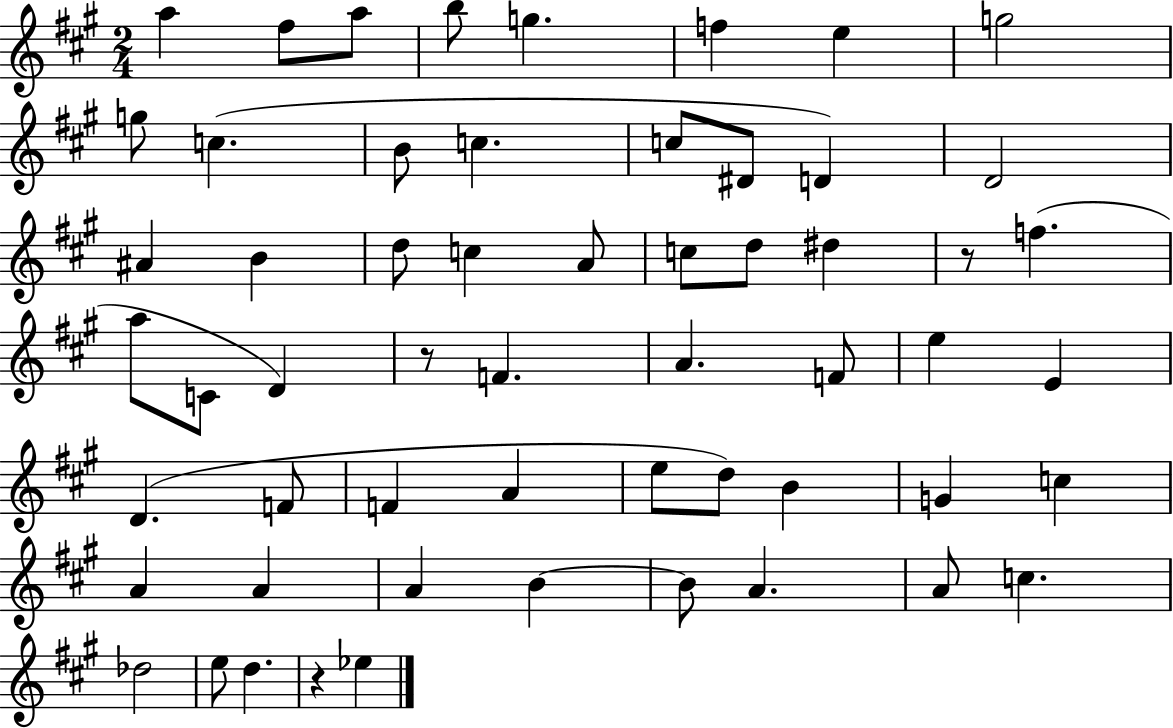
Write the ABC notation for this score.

X:1
T:
M:2/4
L:1/8
K:A
a2 f a | b =g3 | =f2 e2 | =g4 |
=g (=c3 | B =c3 | =c ^D =D2) | D4 |
^A2 B2 | d =c2 A | =c d ^d2 | z (=f3 |
a =C D2) | z =F3 | A3 =F | e2 E2 |
(D3 =F | =F2 A2 | e d) B2 | =G2 =c2 |
A2 A2 | A2 B2- | B A3 | A =c3 |
_d4 | e d3 | z2 _e2 |]